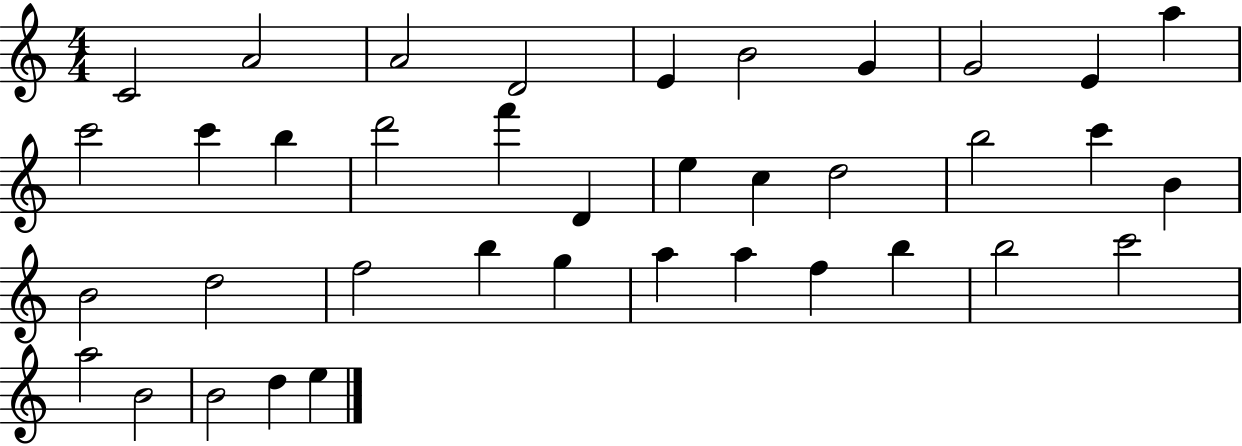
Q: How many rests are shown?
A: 0